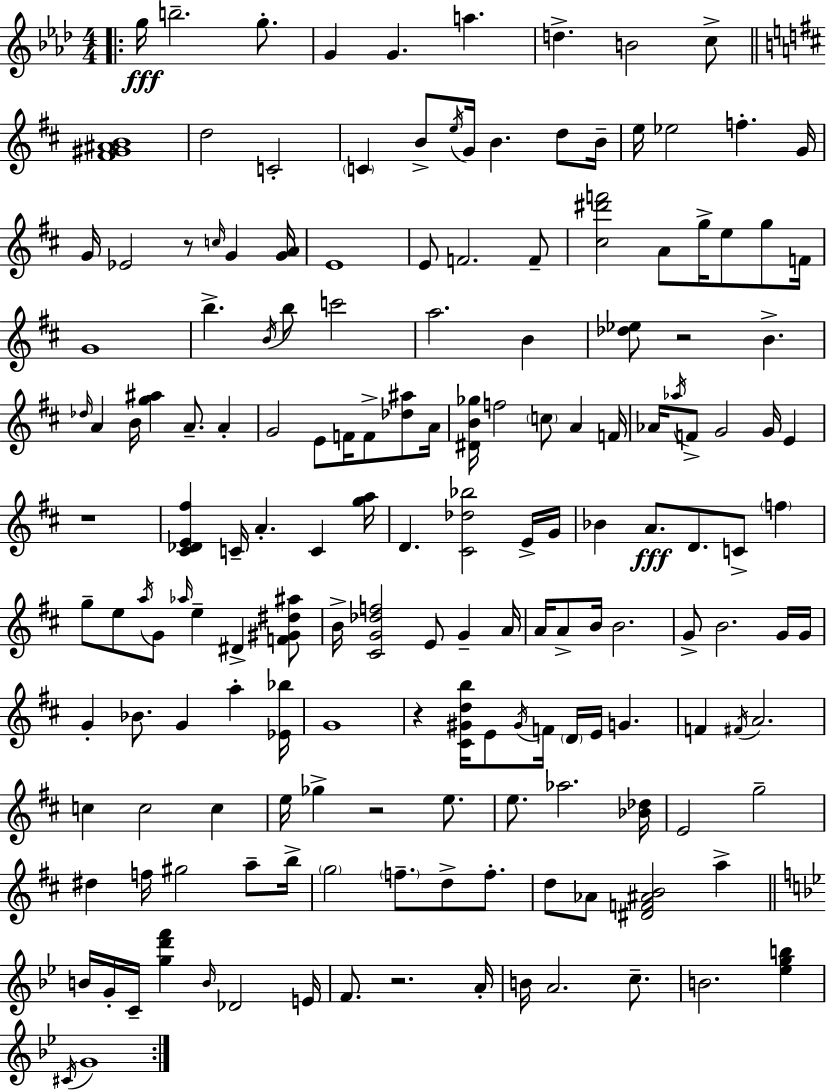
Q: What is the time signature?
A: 4/4